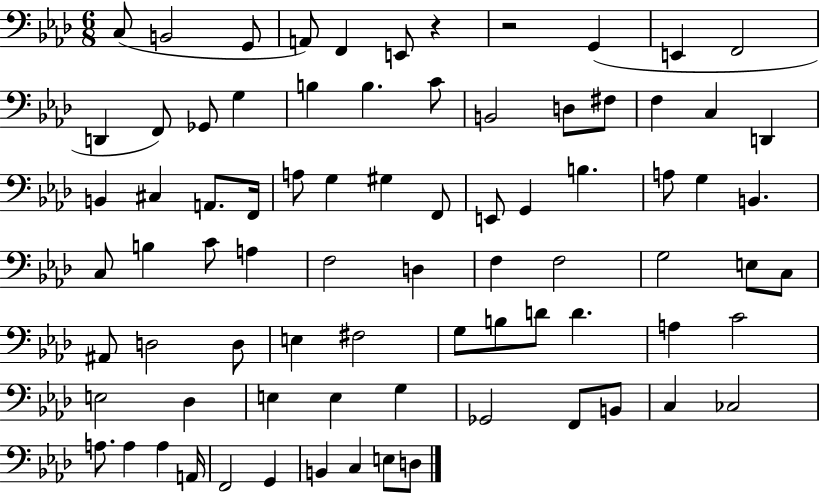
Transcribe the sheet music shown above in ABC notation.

X:1
T:
M:6/8
L:1/8
K:Ab clef=bass
(C, =B,,4 G,, | =A,,) F,,2 =E,, z2 | z4 (G,,2 | =E,,2 F,,4 |
=D,,2 F,,) _G,, =G,2 | =B,2 =B,3 C | =B,,4 =D, ^F, | F,2 C,2 =D,,2 |
=B,,2 ^C,2 =A,,3/2 F,,/2 | =A, G,2 ^G,2 F,, | =E,, G,,2 =B,3 | =A, G,2 =B,,3 |
C, =B,2 C =A,2 | F,4 =D,2 | F,2 F,4 | G,4 =E, C, |
^A,, =D,4 =D, | =E,2 ^F,4 | G, =B, =D =D3 | =A,2 C4 |
=E,4 D,2 | =E,2 =E,2 G,2 | _G,,4 F,, =B,, | C,2 _C,4 |
=A,3/2 =A,2 =A,2 =A,,/2 | F,,4 G,,2 | =B,,2 C,2 =E, =D, |]